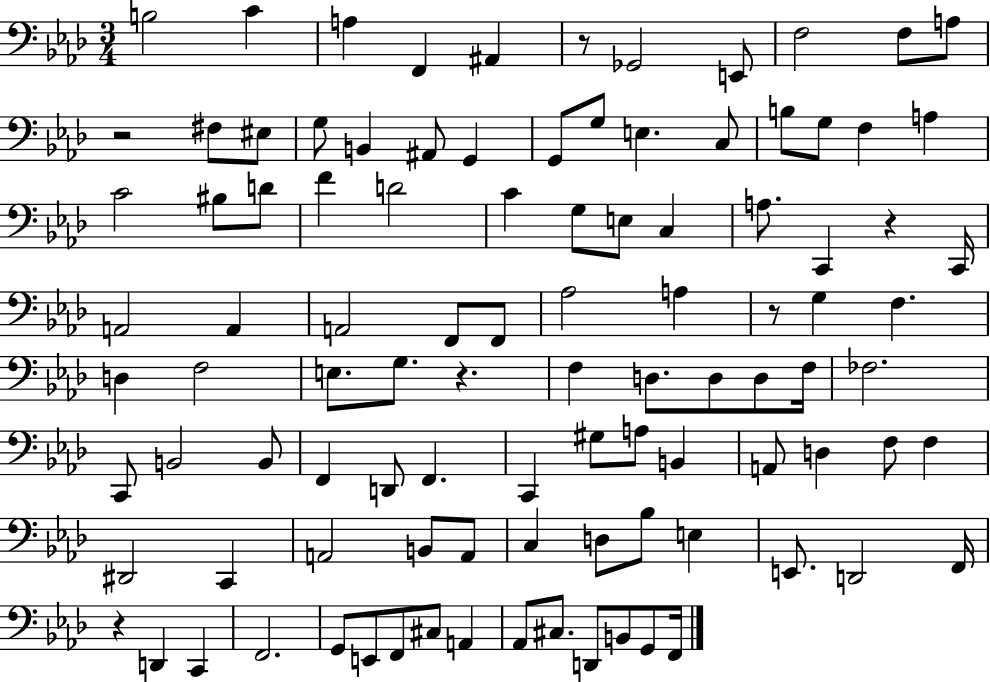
X:1
T:
M:3/4
L:1/8
K:Ab clef=bass
=B,4 C2 | =A,2 F,,2 ^A,,2 | z _G,,4 =E,, | F,4 F, =A, |
z4 ^F, ^E, | G, =B,,2 ^A,, G,,2 | G,, G, =E,3 C, | =B, G, F,2 =A,2 |
C4 ^B, =D | F2 =D4 | C2 G, =E, C,2 | =A,3/2 C,,2 z2 C,,/2 |
=A,,4 =A,,2 | =A,,4 F,, F,, | A,4 =A,2 | z G,2 F,3 |
=D,2 F,4 | =E,3/2 G,3/2 z3 | F,2 =D,3/2 =D, =D, F,/2 | _F,6 |
C,, =B,,4 =B,, | F,,2 =D,, F,,3 | C,,2 ^G, =A, =B,,2 | =A,, =D,2 F, F,2 |
^D,,4 C,,2 | =A,,4 =B,, =A,, | C,2 =D, B, =E,2 | =E,,3/2 =D,,4 F,,/2 |
z2 =D,,2 C,,2 | F,,6 | G,, =E,, F,, ^C, =A,,2 | A,, ^C,3/2 =D,, =B,, G,, F,,/2 |]